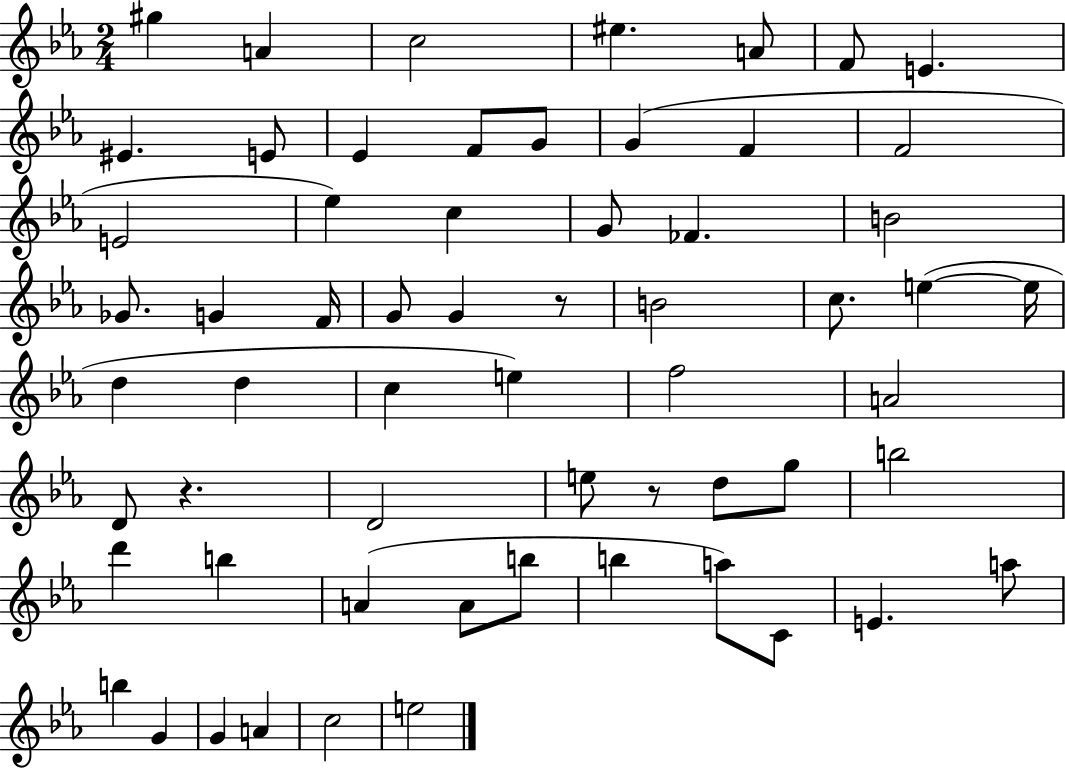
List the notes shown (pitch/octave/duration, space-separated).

G#5/q A4/q C5/h E#5/q. A4/e F4/e E4/q. E#4/q. E4/e Eb4/q F4/e G4/e G4/q F4/q F4/h E4/h Eb5/q C5/q G4/e Fb4/q. B4/h Gb4/e. G4/q F4/s G4/e G4/q R/e B4/h C5/e. E5/q E5/s D5/q D5/q C5/q E5/q F5/h A4/h D4/e R/q. D4/h E5/e R/e D5/e G5/e B5/h D6/q B5/q A4/q A4/e B5/e B5/q A5/e C4/e E4/q. A5/e B5/q G4/q G4/q A4/q C5/h E5/h